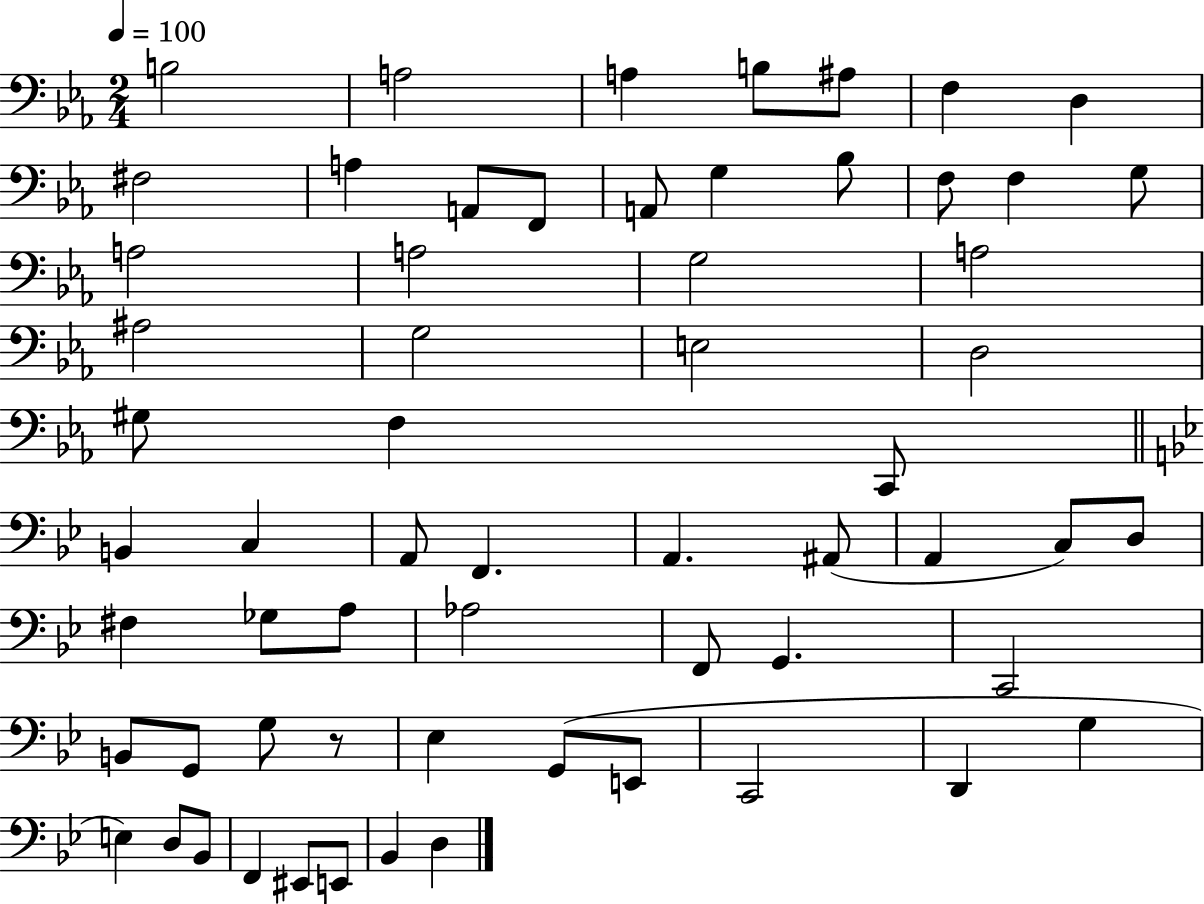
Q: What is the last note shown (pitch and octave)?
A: D3